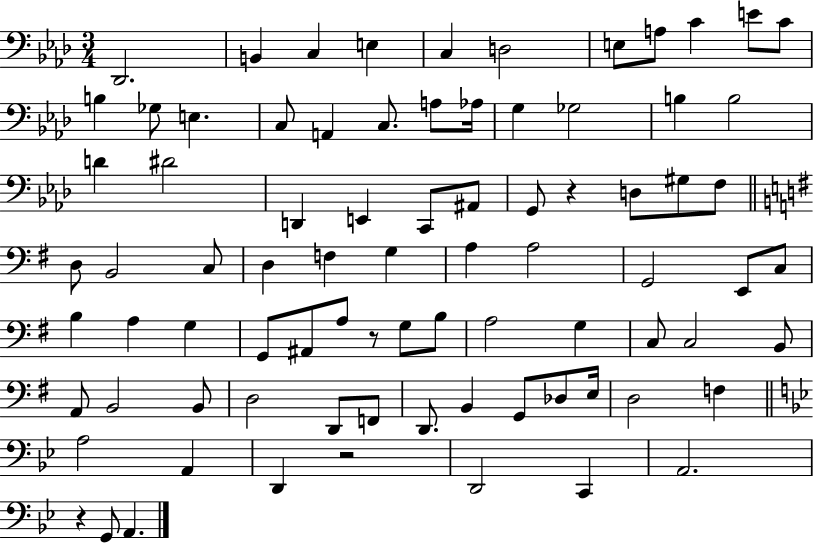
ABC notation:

X:1
T:
M:3/4
L:1/8
K:Ab clef=bass
D,,6 | =B,,2 C,2 =E,2 | C,2 =D,4 | =E, =A, C2 =E C |
=B,2 _G, =E,3 | C, =A,,2 C,3/2 =A, _A,/2 | G,2 _G,4 | =B,2 =B,4 |
=D2 ^D4 | =D,,2 =E,,2 C,, ^A,, | G,, z2 =D, ^G, F, ||
K:G clef=bass
D, B,,4 C, | D,2 =F,2 G,2 | A,2 A,4 | G,,4 E,, C, |
B,2 A,2 G,2 | G,, ^A,, =A, z G, B, | A,4 G,2 | C, C,4 B,, |
A,, B,,4 B,, | D,4 D,, =F,, | D,,3/2 B,,2 G,, _D, E,/2 | D,4 =F,2 ||
K:Bb clef=bass
A,4 A,,2 | D,,2 z4 | D,,4 C,,2 | A,,6 |
z2 G,, A,,3 |]